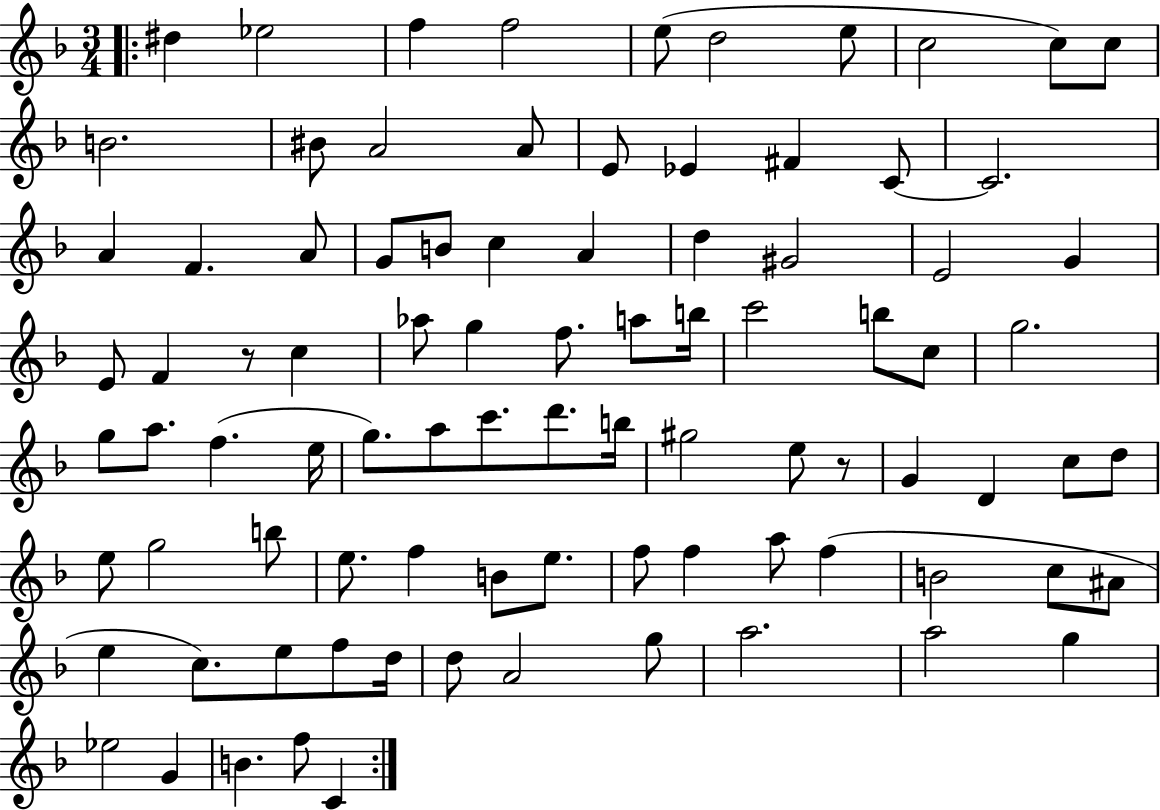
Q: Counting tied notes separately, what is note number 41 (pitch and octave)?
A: C5